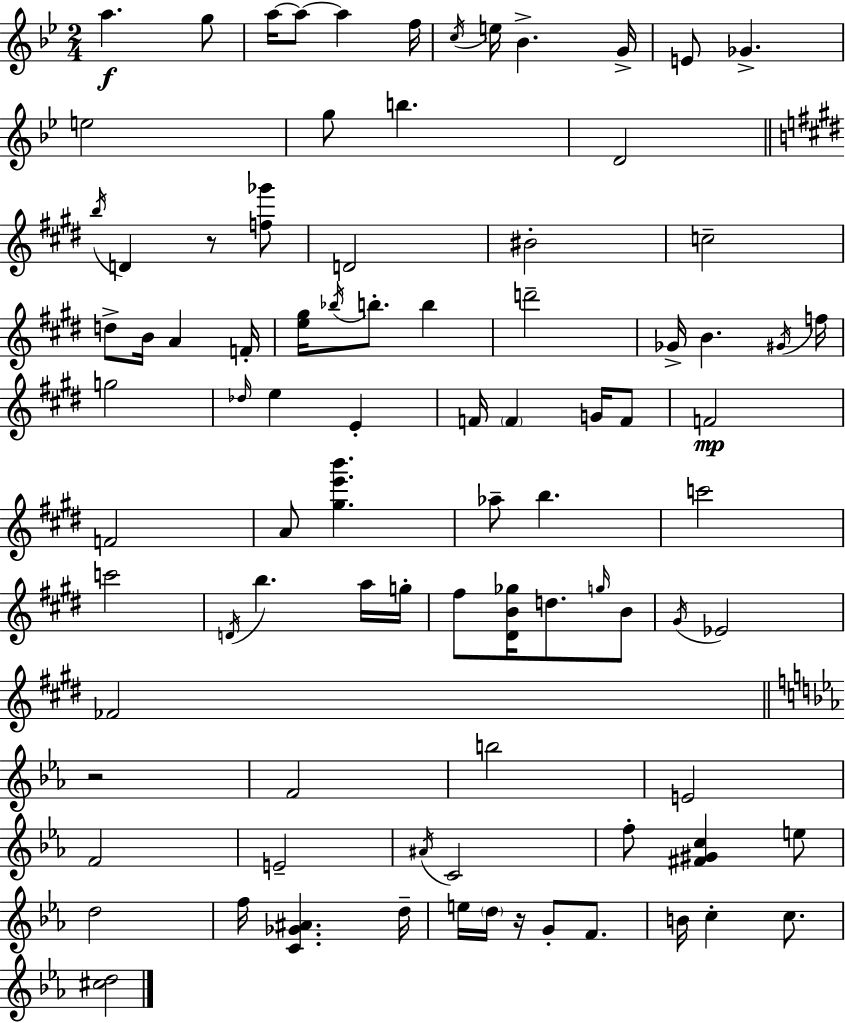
A5/q. G5/e A5/s A5/e A5/q F5/s {C5/s} E5/s Bb4/q. G4/s E4/e Gb4/q. E5/h G5/e B5/q. D4/h {B5/s} D4/q R/e [F5,Gb6]/e D4/h B#4/h C5/h D5/e B4/s A4/q F4/s [E5,G#5]/s {Bb5/s} B5/e. B5/q D6/h Gb4/s B4/q. {G#4/s} F5/s G5/h {Db5/s} E5/q E4/q F4/s F4/q G4/s F4/e F4/h F4/h A4/e [G#5,E6,B6]/q. Ab5/e B5/q. C6/h C6/h {D4/s} B5/q. A5/s G5/s F#5/e [D#4,B4,Gb5]/s D5/e. {G5/s} B4/e {G#4/s} Eb4/h Fb4/h R/h F4/h B5/h E4/h F4/h E4/h {A#4/s} C4/h F5/e [F#4,G#4,C5]/q E5/e D5/h F5/s [C4,Gb4,A#4]/q. D5/s E5/s D5/s R/s G4/e F4/e. B4/s C5/q C5/e. [C#5,D5]/h